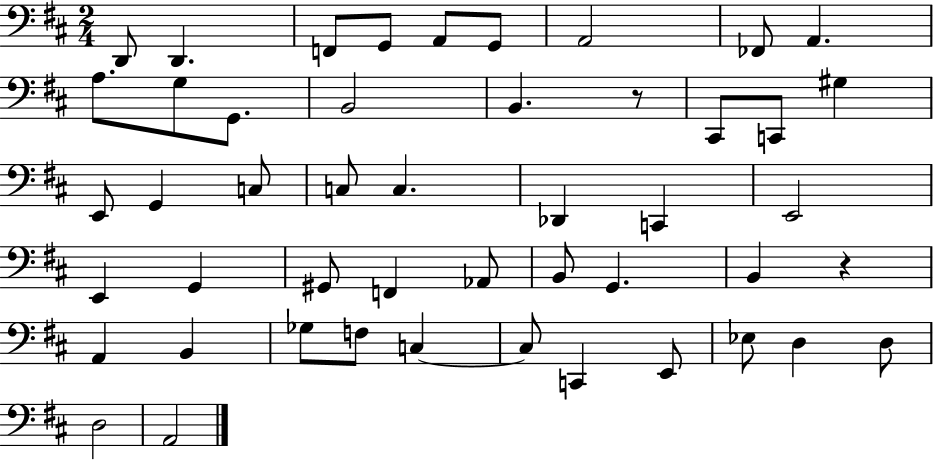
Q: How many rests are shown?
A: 2